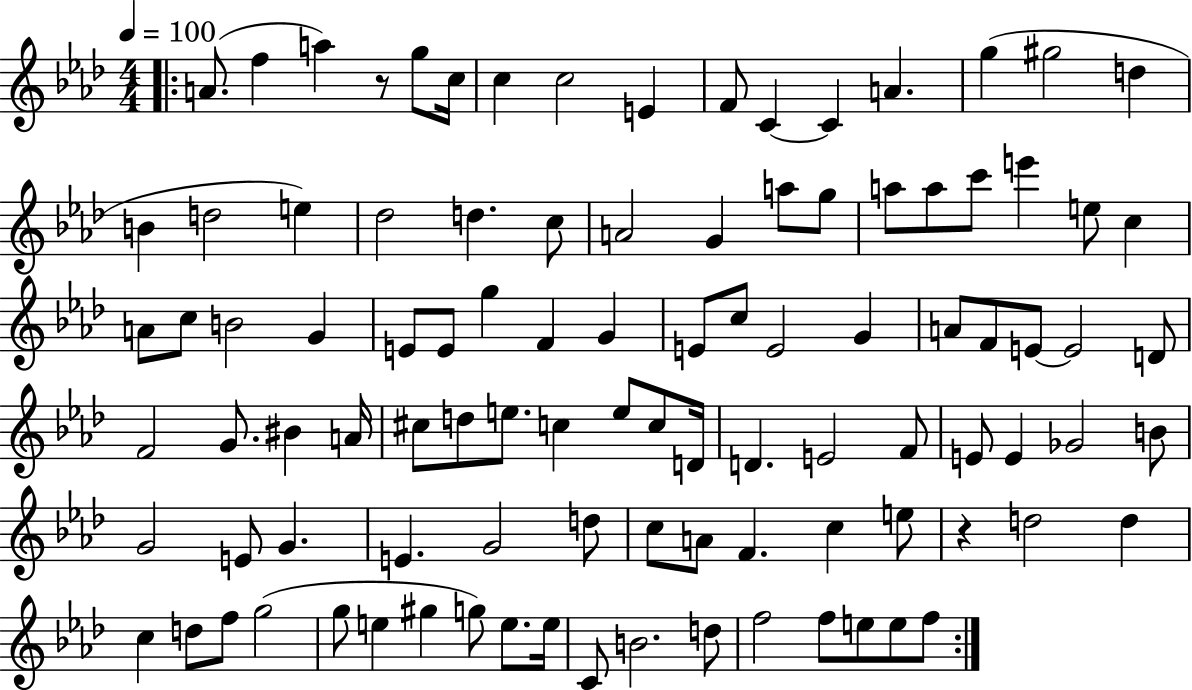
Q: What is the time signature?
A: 4/4